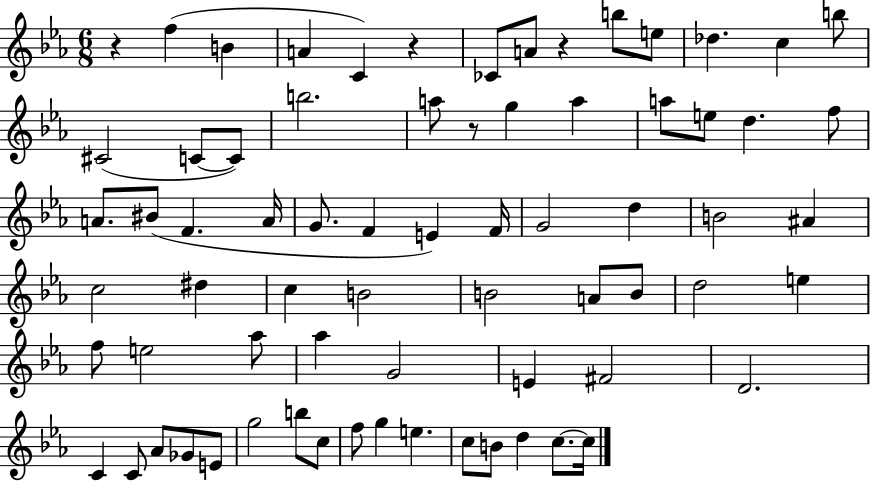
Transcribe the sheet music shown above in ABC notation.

X:1
T:
M:6/8
L:1/8
K:Eb
z2 (f2 =B2 | =A2 C2) z2 | _C =A z2 =b =e | _d3 c2 =b |
(^C4 =C- =C) | =b6 | =a z g2 =a2 | =a =e d3 f |
=A3/2 (^B F3 =A/2 | G3/2 F2 =E2) F/2 | G4 d2 | =B4 ^A2 |
c4 ^d2 | c2 =B4 | =B4 =A =B | d4 =e2 |
f =e4 a | a2 G4 | =E2 ^F4 | D6 |
C2 C A _G =E | g4 =b c | f g2 =e3 | c =B d2 c3/2- c/2 |]